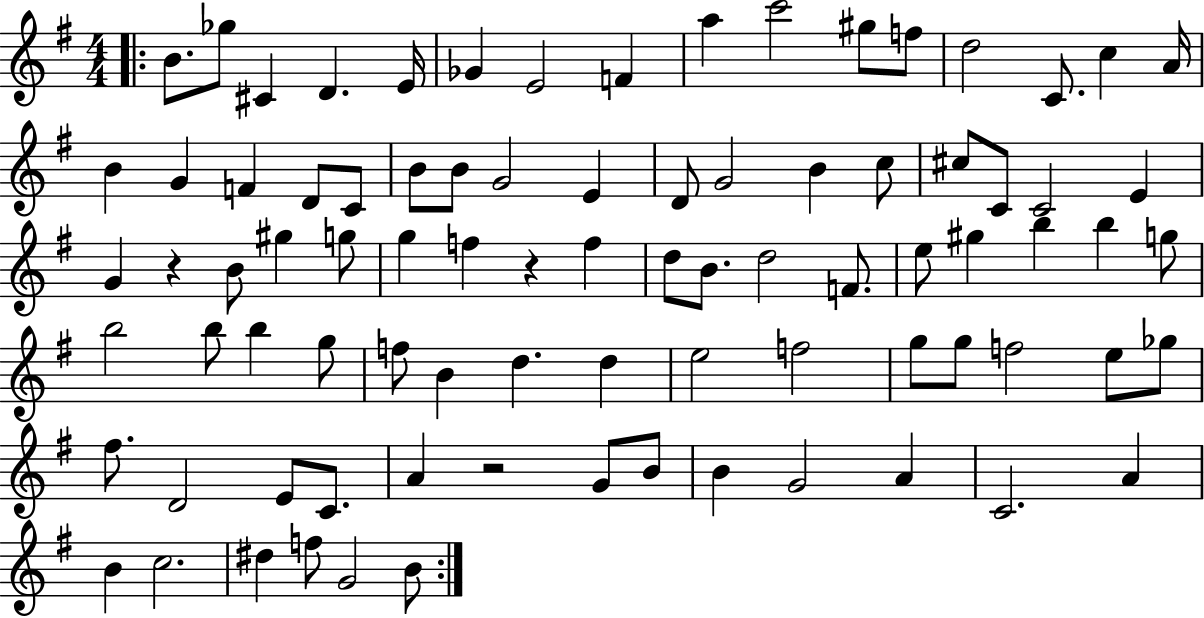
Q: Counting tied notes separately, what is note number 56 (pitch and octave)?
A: D5